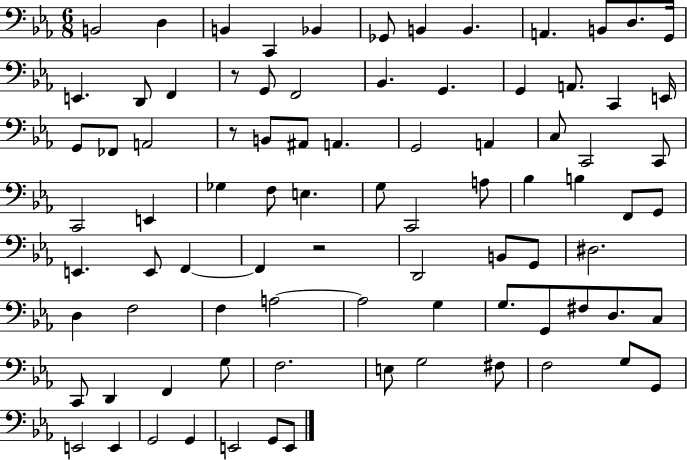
X:1
T:
M:6/8
L:1/8
K:Eb clef=bass
=B,,4 D,2 | =B,,2 C,,2 _B,,2 | _G,, =B,,2 =B,,3 | =A,,3 =B,, D,3/2 G,,/2 |
=E,,3 D,, F,,2 | z G,, F,,4 | B,,3 G,,3 | G,,2 =A,,3/2 C,,2 =E,,/2 |
G,, _F,, =A,,4 | z =B,, ^A,, =A,,3 | G,,4 =A,,2 | C, C,,4 C,, |
C,,4 =E,,2 | _G,2 F, =E,3 | G, C,,4 =A, | B,2 =B,2 F,, G,, |
=E,,3 =E,, F,,2- | F,,2 z4 | D,,4 =B,, G,, | ^D,6 |
D,2 F,4 | F,2 =A,4- | =A,4 G,2 | G,3/2 G,, ^F, D,3/2 C, |
C,, D,,2 F,,2 G, | F,6 | =E, G,4 ^F, | F,4 G, G,, |
=E,,4 =E,,2 | G,,4 G,,2 | =E,,4 G,, =E,, |]